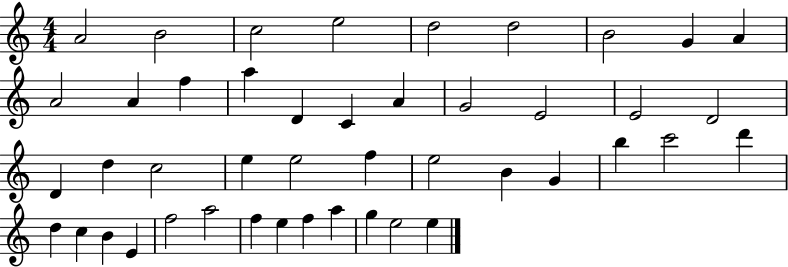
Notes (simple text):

A4/h B4/h C5/h E5/h D5/h D5/h B4/h G4/q A4/q A4/h A4/q F5/q A5/q D4/q C4/q A4/q G4/h E4/h E4/h D4/h D4/q D5/q C5/h E5/q E5/h F5/q E5/h B4/q G4/q B5/q C6/h D6/q D5/q C5/q B4/q E4/q F5/h A5/h F5/q E5/q F5/q A5/q G5/q E5/h E5/q